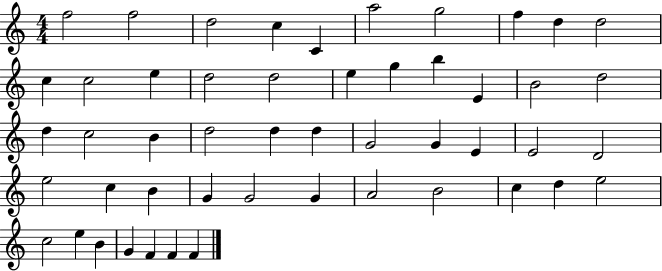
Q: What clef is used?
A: treble